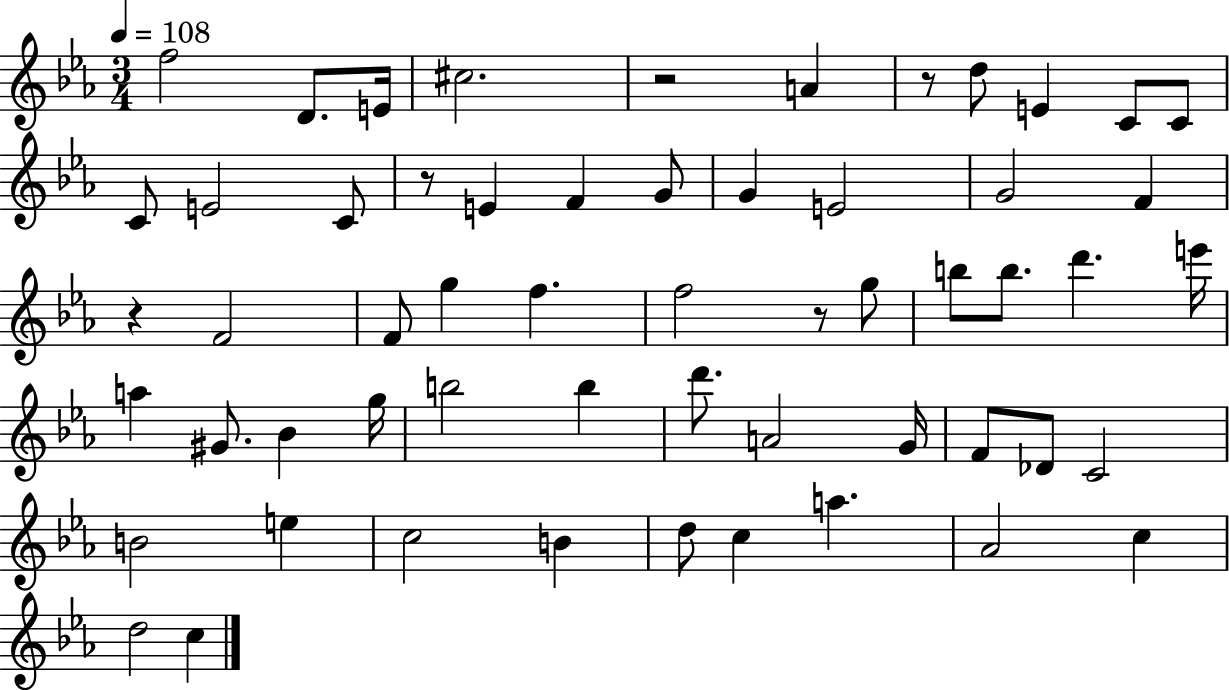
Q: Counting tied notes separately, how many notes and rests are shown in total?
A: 57